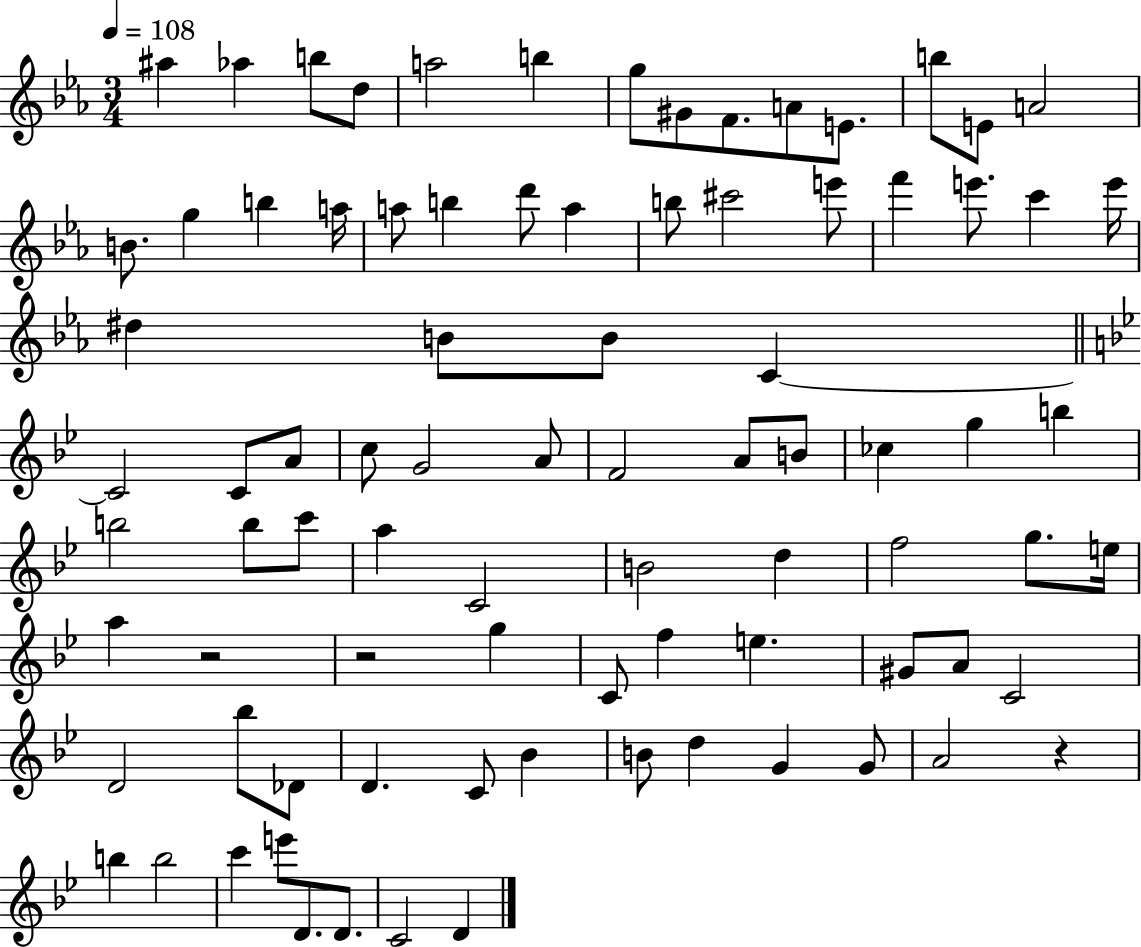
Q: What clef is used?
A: treble